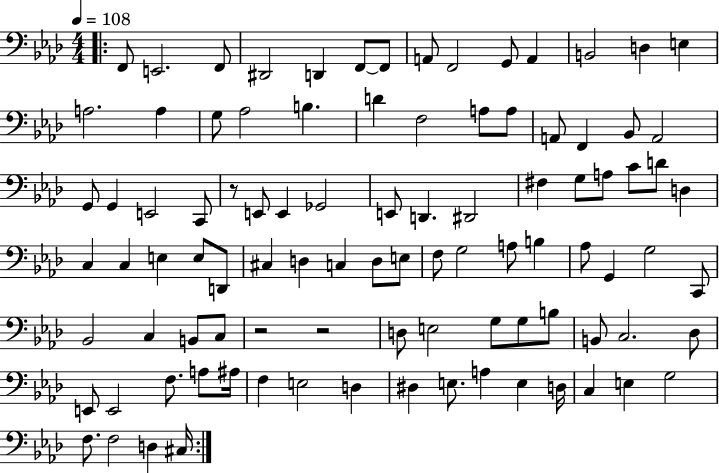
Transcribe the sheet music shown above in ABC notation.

X:1
T:
M:4/4
L:1/8
Q:1/4=108
K:Ab clef=bass
|: F,, =E,,6 F,, | ^D,,4 =D,,2 F,,- F,, | =A,, F,,4 G,, =A,,2 | =B,,4 =D,2 =E,2 |
=A,6 =A,2 | G, A,4 =B,3 | =D2 F,4 =A, =A, | =A,, F,,2 B,, =A,,4 |
G,, G,,2 =E,,4 C,, | z =E,, =E,,2 _G,,4 | =E,, =D,,3 ^D,,4 | ^F,2 G, =A, C =D =D,2 |
C,2 C,2 =E,2 =E, =D,, | ^C,2 =D,2 =C,2 =D, =E, | F, G,4 =A, =B,2 | A, G,,2 G,4 C,, |
B,,4 C,2 =B,, C, | z4 z4 | =D, =E,4 G, G, =B, | =B,, C,6 D, |
=E,, =E,,4 F,3/2 =A, ^A,/2 | F,2 =E,4 =D,2 | ^D,2 =E,3/2 =A,2 =E,2 =D,/2 | C,2 =E,2 G,4 |
F,3/2 F,4 =D,2 ^C,/2 :|